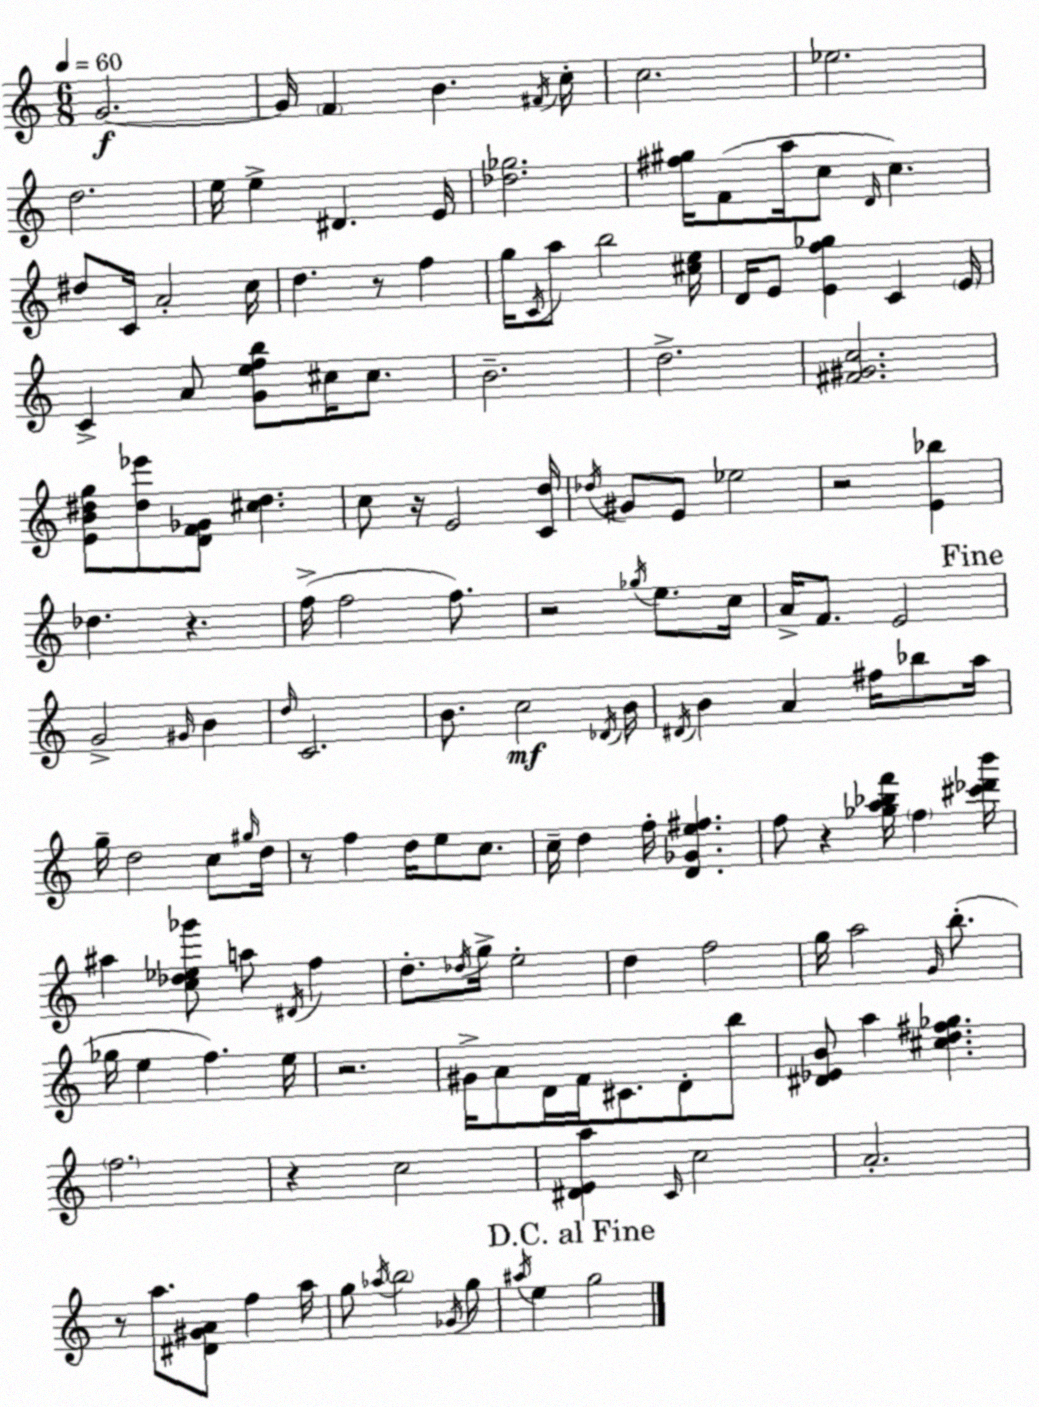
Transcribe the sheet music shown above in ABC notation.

X:1
T:
M:6/8
L:1/8
Q:1/4=60
K:Am
!f!G6- | G/2 F2 B3 {/^F/2} .c/2 | c6 | _e6 |
d6 | e/2 !accent!e2 ^D3 E/2 | [_d_g]6 | [^f^g]/2 (=F a/2 c {D/2} c3) |
^d C/2 .A4 c/2 | d3 z f2 | g/2 {/C/2} a b4 [^ce]/2 | D/2 E [Ef_g]2 C2 E/2 |
!accent!C2 A [Gefb] ^c/2 ^c3/2 | !tenuto!B6 | !accent!d6 | [^F^Gc]6 |
[EB^dg] [^d_e'] [=DF_G] [^c^d]3 | c z/2 E4 [Cd]/2 | {/_d/2} ^G E _e4 | z4 [E_b]2 |
_d3 z3 | (!accent!f/2 f4 f3/2) | z4 {/_g/2} e3/2 c/2 | !accent!A/2 F3/2 E4 "^Fine"|
!accent!G4 {^G/2} B2 | {d/2} C6 | B3/2 !mf!c4 {/_D/2} B/2 | {/^D/2} B2 A2 ^f/2 _b a/2 |
!tenuto!g/2 d4 c {^g/2} d/2 | z f2 d/2 e c3/2 | !tenuto!c/2 d2 .f/2 [D_Ge^f]3 | f z2 [_ga_bf']/2 f2 [^c'_d'=b']/2 |
^a2 [c_d_e_g'] =a {/^D/2} f2 | .d3/2 {/_d/2} !accent!g/2 .e4 | d2 f4 | g/2 a4 {G/2} (.b3/2 |
_g/2 e2 f3) e/2 | z6 | !accent!^G/2 A D/2 F/2 ^C3/2 .D b | [^D_EB] a2 [^c=d^f_g]3 |
f6 | z2 c4 | [^DEa]2 {C/2} c4 | .A6 |
z a3/2 [^D^GA] f2 a/2 | g {/_a/2} b4 {/_G/2} =g | {/^a/2} e2 g4 "^D.C. al Fine"|]